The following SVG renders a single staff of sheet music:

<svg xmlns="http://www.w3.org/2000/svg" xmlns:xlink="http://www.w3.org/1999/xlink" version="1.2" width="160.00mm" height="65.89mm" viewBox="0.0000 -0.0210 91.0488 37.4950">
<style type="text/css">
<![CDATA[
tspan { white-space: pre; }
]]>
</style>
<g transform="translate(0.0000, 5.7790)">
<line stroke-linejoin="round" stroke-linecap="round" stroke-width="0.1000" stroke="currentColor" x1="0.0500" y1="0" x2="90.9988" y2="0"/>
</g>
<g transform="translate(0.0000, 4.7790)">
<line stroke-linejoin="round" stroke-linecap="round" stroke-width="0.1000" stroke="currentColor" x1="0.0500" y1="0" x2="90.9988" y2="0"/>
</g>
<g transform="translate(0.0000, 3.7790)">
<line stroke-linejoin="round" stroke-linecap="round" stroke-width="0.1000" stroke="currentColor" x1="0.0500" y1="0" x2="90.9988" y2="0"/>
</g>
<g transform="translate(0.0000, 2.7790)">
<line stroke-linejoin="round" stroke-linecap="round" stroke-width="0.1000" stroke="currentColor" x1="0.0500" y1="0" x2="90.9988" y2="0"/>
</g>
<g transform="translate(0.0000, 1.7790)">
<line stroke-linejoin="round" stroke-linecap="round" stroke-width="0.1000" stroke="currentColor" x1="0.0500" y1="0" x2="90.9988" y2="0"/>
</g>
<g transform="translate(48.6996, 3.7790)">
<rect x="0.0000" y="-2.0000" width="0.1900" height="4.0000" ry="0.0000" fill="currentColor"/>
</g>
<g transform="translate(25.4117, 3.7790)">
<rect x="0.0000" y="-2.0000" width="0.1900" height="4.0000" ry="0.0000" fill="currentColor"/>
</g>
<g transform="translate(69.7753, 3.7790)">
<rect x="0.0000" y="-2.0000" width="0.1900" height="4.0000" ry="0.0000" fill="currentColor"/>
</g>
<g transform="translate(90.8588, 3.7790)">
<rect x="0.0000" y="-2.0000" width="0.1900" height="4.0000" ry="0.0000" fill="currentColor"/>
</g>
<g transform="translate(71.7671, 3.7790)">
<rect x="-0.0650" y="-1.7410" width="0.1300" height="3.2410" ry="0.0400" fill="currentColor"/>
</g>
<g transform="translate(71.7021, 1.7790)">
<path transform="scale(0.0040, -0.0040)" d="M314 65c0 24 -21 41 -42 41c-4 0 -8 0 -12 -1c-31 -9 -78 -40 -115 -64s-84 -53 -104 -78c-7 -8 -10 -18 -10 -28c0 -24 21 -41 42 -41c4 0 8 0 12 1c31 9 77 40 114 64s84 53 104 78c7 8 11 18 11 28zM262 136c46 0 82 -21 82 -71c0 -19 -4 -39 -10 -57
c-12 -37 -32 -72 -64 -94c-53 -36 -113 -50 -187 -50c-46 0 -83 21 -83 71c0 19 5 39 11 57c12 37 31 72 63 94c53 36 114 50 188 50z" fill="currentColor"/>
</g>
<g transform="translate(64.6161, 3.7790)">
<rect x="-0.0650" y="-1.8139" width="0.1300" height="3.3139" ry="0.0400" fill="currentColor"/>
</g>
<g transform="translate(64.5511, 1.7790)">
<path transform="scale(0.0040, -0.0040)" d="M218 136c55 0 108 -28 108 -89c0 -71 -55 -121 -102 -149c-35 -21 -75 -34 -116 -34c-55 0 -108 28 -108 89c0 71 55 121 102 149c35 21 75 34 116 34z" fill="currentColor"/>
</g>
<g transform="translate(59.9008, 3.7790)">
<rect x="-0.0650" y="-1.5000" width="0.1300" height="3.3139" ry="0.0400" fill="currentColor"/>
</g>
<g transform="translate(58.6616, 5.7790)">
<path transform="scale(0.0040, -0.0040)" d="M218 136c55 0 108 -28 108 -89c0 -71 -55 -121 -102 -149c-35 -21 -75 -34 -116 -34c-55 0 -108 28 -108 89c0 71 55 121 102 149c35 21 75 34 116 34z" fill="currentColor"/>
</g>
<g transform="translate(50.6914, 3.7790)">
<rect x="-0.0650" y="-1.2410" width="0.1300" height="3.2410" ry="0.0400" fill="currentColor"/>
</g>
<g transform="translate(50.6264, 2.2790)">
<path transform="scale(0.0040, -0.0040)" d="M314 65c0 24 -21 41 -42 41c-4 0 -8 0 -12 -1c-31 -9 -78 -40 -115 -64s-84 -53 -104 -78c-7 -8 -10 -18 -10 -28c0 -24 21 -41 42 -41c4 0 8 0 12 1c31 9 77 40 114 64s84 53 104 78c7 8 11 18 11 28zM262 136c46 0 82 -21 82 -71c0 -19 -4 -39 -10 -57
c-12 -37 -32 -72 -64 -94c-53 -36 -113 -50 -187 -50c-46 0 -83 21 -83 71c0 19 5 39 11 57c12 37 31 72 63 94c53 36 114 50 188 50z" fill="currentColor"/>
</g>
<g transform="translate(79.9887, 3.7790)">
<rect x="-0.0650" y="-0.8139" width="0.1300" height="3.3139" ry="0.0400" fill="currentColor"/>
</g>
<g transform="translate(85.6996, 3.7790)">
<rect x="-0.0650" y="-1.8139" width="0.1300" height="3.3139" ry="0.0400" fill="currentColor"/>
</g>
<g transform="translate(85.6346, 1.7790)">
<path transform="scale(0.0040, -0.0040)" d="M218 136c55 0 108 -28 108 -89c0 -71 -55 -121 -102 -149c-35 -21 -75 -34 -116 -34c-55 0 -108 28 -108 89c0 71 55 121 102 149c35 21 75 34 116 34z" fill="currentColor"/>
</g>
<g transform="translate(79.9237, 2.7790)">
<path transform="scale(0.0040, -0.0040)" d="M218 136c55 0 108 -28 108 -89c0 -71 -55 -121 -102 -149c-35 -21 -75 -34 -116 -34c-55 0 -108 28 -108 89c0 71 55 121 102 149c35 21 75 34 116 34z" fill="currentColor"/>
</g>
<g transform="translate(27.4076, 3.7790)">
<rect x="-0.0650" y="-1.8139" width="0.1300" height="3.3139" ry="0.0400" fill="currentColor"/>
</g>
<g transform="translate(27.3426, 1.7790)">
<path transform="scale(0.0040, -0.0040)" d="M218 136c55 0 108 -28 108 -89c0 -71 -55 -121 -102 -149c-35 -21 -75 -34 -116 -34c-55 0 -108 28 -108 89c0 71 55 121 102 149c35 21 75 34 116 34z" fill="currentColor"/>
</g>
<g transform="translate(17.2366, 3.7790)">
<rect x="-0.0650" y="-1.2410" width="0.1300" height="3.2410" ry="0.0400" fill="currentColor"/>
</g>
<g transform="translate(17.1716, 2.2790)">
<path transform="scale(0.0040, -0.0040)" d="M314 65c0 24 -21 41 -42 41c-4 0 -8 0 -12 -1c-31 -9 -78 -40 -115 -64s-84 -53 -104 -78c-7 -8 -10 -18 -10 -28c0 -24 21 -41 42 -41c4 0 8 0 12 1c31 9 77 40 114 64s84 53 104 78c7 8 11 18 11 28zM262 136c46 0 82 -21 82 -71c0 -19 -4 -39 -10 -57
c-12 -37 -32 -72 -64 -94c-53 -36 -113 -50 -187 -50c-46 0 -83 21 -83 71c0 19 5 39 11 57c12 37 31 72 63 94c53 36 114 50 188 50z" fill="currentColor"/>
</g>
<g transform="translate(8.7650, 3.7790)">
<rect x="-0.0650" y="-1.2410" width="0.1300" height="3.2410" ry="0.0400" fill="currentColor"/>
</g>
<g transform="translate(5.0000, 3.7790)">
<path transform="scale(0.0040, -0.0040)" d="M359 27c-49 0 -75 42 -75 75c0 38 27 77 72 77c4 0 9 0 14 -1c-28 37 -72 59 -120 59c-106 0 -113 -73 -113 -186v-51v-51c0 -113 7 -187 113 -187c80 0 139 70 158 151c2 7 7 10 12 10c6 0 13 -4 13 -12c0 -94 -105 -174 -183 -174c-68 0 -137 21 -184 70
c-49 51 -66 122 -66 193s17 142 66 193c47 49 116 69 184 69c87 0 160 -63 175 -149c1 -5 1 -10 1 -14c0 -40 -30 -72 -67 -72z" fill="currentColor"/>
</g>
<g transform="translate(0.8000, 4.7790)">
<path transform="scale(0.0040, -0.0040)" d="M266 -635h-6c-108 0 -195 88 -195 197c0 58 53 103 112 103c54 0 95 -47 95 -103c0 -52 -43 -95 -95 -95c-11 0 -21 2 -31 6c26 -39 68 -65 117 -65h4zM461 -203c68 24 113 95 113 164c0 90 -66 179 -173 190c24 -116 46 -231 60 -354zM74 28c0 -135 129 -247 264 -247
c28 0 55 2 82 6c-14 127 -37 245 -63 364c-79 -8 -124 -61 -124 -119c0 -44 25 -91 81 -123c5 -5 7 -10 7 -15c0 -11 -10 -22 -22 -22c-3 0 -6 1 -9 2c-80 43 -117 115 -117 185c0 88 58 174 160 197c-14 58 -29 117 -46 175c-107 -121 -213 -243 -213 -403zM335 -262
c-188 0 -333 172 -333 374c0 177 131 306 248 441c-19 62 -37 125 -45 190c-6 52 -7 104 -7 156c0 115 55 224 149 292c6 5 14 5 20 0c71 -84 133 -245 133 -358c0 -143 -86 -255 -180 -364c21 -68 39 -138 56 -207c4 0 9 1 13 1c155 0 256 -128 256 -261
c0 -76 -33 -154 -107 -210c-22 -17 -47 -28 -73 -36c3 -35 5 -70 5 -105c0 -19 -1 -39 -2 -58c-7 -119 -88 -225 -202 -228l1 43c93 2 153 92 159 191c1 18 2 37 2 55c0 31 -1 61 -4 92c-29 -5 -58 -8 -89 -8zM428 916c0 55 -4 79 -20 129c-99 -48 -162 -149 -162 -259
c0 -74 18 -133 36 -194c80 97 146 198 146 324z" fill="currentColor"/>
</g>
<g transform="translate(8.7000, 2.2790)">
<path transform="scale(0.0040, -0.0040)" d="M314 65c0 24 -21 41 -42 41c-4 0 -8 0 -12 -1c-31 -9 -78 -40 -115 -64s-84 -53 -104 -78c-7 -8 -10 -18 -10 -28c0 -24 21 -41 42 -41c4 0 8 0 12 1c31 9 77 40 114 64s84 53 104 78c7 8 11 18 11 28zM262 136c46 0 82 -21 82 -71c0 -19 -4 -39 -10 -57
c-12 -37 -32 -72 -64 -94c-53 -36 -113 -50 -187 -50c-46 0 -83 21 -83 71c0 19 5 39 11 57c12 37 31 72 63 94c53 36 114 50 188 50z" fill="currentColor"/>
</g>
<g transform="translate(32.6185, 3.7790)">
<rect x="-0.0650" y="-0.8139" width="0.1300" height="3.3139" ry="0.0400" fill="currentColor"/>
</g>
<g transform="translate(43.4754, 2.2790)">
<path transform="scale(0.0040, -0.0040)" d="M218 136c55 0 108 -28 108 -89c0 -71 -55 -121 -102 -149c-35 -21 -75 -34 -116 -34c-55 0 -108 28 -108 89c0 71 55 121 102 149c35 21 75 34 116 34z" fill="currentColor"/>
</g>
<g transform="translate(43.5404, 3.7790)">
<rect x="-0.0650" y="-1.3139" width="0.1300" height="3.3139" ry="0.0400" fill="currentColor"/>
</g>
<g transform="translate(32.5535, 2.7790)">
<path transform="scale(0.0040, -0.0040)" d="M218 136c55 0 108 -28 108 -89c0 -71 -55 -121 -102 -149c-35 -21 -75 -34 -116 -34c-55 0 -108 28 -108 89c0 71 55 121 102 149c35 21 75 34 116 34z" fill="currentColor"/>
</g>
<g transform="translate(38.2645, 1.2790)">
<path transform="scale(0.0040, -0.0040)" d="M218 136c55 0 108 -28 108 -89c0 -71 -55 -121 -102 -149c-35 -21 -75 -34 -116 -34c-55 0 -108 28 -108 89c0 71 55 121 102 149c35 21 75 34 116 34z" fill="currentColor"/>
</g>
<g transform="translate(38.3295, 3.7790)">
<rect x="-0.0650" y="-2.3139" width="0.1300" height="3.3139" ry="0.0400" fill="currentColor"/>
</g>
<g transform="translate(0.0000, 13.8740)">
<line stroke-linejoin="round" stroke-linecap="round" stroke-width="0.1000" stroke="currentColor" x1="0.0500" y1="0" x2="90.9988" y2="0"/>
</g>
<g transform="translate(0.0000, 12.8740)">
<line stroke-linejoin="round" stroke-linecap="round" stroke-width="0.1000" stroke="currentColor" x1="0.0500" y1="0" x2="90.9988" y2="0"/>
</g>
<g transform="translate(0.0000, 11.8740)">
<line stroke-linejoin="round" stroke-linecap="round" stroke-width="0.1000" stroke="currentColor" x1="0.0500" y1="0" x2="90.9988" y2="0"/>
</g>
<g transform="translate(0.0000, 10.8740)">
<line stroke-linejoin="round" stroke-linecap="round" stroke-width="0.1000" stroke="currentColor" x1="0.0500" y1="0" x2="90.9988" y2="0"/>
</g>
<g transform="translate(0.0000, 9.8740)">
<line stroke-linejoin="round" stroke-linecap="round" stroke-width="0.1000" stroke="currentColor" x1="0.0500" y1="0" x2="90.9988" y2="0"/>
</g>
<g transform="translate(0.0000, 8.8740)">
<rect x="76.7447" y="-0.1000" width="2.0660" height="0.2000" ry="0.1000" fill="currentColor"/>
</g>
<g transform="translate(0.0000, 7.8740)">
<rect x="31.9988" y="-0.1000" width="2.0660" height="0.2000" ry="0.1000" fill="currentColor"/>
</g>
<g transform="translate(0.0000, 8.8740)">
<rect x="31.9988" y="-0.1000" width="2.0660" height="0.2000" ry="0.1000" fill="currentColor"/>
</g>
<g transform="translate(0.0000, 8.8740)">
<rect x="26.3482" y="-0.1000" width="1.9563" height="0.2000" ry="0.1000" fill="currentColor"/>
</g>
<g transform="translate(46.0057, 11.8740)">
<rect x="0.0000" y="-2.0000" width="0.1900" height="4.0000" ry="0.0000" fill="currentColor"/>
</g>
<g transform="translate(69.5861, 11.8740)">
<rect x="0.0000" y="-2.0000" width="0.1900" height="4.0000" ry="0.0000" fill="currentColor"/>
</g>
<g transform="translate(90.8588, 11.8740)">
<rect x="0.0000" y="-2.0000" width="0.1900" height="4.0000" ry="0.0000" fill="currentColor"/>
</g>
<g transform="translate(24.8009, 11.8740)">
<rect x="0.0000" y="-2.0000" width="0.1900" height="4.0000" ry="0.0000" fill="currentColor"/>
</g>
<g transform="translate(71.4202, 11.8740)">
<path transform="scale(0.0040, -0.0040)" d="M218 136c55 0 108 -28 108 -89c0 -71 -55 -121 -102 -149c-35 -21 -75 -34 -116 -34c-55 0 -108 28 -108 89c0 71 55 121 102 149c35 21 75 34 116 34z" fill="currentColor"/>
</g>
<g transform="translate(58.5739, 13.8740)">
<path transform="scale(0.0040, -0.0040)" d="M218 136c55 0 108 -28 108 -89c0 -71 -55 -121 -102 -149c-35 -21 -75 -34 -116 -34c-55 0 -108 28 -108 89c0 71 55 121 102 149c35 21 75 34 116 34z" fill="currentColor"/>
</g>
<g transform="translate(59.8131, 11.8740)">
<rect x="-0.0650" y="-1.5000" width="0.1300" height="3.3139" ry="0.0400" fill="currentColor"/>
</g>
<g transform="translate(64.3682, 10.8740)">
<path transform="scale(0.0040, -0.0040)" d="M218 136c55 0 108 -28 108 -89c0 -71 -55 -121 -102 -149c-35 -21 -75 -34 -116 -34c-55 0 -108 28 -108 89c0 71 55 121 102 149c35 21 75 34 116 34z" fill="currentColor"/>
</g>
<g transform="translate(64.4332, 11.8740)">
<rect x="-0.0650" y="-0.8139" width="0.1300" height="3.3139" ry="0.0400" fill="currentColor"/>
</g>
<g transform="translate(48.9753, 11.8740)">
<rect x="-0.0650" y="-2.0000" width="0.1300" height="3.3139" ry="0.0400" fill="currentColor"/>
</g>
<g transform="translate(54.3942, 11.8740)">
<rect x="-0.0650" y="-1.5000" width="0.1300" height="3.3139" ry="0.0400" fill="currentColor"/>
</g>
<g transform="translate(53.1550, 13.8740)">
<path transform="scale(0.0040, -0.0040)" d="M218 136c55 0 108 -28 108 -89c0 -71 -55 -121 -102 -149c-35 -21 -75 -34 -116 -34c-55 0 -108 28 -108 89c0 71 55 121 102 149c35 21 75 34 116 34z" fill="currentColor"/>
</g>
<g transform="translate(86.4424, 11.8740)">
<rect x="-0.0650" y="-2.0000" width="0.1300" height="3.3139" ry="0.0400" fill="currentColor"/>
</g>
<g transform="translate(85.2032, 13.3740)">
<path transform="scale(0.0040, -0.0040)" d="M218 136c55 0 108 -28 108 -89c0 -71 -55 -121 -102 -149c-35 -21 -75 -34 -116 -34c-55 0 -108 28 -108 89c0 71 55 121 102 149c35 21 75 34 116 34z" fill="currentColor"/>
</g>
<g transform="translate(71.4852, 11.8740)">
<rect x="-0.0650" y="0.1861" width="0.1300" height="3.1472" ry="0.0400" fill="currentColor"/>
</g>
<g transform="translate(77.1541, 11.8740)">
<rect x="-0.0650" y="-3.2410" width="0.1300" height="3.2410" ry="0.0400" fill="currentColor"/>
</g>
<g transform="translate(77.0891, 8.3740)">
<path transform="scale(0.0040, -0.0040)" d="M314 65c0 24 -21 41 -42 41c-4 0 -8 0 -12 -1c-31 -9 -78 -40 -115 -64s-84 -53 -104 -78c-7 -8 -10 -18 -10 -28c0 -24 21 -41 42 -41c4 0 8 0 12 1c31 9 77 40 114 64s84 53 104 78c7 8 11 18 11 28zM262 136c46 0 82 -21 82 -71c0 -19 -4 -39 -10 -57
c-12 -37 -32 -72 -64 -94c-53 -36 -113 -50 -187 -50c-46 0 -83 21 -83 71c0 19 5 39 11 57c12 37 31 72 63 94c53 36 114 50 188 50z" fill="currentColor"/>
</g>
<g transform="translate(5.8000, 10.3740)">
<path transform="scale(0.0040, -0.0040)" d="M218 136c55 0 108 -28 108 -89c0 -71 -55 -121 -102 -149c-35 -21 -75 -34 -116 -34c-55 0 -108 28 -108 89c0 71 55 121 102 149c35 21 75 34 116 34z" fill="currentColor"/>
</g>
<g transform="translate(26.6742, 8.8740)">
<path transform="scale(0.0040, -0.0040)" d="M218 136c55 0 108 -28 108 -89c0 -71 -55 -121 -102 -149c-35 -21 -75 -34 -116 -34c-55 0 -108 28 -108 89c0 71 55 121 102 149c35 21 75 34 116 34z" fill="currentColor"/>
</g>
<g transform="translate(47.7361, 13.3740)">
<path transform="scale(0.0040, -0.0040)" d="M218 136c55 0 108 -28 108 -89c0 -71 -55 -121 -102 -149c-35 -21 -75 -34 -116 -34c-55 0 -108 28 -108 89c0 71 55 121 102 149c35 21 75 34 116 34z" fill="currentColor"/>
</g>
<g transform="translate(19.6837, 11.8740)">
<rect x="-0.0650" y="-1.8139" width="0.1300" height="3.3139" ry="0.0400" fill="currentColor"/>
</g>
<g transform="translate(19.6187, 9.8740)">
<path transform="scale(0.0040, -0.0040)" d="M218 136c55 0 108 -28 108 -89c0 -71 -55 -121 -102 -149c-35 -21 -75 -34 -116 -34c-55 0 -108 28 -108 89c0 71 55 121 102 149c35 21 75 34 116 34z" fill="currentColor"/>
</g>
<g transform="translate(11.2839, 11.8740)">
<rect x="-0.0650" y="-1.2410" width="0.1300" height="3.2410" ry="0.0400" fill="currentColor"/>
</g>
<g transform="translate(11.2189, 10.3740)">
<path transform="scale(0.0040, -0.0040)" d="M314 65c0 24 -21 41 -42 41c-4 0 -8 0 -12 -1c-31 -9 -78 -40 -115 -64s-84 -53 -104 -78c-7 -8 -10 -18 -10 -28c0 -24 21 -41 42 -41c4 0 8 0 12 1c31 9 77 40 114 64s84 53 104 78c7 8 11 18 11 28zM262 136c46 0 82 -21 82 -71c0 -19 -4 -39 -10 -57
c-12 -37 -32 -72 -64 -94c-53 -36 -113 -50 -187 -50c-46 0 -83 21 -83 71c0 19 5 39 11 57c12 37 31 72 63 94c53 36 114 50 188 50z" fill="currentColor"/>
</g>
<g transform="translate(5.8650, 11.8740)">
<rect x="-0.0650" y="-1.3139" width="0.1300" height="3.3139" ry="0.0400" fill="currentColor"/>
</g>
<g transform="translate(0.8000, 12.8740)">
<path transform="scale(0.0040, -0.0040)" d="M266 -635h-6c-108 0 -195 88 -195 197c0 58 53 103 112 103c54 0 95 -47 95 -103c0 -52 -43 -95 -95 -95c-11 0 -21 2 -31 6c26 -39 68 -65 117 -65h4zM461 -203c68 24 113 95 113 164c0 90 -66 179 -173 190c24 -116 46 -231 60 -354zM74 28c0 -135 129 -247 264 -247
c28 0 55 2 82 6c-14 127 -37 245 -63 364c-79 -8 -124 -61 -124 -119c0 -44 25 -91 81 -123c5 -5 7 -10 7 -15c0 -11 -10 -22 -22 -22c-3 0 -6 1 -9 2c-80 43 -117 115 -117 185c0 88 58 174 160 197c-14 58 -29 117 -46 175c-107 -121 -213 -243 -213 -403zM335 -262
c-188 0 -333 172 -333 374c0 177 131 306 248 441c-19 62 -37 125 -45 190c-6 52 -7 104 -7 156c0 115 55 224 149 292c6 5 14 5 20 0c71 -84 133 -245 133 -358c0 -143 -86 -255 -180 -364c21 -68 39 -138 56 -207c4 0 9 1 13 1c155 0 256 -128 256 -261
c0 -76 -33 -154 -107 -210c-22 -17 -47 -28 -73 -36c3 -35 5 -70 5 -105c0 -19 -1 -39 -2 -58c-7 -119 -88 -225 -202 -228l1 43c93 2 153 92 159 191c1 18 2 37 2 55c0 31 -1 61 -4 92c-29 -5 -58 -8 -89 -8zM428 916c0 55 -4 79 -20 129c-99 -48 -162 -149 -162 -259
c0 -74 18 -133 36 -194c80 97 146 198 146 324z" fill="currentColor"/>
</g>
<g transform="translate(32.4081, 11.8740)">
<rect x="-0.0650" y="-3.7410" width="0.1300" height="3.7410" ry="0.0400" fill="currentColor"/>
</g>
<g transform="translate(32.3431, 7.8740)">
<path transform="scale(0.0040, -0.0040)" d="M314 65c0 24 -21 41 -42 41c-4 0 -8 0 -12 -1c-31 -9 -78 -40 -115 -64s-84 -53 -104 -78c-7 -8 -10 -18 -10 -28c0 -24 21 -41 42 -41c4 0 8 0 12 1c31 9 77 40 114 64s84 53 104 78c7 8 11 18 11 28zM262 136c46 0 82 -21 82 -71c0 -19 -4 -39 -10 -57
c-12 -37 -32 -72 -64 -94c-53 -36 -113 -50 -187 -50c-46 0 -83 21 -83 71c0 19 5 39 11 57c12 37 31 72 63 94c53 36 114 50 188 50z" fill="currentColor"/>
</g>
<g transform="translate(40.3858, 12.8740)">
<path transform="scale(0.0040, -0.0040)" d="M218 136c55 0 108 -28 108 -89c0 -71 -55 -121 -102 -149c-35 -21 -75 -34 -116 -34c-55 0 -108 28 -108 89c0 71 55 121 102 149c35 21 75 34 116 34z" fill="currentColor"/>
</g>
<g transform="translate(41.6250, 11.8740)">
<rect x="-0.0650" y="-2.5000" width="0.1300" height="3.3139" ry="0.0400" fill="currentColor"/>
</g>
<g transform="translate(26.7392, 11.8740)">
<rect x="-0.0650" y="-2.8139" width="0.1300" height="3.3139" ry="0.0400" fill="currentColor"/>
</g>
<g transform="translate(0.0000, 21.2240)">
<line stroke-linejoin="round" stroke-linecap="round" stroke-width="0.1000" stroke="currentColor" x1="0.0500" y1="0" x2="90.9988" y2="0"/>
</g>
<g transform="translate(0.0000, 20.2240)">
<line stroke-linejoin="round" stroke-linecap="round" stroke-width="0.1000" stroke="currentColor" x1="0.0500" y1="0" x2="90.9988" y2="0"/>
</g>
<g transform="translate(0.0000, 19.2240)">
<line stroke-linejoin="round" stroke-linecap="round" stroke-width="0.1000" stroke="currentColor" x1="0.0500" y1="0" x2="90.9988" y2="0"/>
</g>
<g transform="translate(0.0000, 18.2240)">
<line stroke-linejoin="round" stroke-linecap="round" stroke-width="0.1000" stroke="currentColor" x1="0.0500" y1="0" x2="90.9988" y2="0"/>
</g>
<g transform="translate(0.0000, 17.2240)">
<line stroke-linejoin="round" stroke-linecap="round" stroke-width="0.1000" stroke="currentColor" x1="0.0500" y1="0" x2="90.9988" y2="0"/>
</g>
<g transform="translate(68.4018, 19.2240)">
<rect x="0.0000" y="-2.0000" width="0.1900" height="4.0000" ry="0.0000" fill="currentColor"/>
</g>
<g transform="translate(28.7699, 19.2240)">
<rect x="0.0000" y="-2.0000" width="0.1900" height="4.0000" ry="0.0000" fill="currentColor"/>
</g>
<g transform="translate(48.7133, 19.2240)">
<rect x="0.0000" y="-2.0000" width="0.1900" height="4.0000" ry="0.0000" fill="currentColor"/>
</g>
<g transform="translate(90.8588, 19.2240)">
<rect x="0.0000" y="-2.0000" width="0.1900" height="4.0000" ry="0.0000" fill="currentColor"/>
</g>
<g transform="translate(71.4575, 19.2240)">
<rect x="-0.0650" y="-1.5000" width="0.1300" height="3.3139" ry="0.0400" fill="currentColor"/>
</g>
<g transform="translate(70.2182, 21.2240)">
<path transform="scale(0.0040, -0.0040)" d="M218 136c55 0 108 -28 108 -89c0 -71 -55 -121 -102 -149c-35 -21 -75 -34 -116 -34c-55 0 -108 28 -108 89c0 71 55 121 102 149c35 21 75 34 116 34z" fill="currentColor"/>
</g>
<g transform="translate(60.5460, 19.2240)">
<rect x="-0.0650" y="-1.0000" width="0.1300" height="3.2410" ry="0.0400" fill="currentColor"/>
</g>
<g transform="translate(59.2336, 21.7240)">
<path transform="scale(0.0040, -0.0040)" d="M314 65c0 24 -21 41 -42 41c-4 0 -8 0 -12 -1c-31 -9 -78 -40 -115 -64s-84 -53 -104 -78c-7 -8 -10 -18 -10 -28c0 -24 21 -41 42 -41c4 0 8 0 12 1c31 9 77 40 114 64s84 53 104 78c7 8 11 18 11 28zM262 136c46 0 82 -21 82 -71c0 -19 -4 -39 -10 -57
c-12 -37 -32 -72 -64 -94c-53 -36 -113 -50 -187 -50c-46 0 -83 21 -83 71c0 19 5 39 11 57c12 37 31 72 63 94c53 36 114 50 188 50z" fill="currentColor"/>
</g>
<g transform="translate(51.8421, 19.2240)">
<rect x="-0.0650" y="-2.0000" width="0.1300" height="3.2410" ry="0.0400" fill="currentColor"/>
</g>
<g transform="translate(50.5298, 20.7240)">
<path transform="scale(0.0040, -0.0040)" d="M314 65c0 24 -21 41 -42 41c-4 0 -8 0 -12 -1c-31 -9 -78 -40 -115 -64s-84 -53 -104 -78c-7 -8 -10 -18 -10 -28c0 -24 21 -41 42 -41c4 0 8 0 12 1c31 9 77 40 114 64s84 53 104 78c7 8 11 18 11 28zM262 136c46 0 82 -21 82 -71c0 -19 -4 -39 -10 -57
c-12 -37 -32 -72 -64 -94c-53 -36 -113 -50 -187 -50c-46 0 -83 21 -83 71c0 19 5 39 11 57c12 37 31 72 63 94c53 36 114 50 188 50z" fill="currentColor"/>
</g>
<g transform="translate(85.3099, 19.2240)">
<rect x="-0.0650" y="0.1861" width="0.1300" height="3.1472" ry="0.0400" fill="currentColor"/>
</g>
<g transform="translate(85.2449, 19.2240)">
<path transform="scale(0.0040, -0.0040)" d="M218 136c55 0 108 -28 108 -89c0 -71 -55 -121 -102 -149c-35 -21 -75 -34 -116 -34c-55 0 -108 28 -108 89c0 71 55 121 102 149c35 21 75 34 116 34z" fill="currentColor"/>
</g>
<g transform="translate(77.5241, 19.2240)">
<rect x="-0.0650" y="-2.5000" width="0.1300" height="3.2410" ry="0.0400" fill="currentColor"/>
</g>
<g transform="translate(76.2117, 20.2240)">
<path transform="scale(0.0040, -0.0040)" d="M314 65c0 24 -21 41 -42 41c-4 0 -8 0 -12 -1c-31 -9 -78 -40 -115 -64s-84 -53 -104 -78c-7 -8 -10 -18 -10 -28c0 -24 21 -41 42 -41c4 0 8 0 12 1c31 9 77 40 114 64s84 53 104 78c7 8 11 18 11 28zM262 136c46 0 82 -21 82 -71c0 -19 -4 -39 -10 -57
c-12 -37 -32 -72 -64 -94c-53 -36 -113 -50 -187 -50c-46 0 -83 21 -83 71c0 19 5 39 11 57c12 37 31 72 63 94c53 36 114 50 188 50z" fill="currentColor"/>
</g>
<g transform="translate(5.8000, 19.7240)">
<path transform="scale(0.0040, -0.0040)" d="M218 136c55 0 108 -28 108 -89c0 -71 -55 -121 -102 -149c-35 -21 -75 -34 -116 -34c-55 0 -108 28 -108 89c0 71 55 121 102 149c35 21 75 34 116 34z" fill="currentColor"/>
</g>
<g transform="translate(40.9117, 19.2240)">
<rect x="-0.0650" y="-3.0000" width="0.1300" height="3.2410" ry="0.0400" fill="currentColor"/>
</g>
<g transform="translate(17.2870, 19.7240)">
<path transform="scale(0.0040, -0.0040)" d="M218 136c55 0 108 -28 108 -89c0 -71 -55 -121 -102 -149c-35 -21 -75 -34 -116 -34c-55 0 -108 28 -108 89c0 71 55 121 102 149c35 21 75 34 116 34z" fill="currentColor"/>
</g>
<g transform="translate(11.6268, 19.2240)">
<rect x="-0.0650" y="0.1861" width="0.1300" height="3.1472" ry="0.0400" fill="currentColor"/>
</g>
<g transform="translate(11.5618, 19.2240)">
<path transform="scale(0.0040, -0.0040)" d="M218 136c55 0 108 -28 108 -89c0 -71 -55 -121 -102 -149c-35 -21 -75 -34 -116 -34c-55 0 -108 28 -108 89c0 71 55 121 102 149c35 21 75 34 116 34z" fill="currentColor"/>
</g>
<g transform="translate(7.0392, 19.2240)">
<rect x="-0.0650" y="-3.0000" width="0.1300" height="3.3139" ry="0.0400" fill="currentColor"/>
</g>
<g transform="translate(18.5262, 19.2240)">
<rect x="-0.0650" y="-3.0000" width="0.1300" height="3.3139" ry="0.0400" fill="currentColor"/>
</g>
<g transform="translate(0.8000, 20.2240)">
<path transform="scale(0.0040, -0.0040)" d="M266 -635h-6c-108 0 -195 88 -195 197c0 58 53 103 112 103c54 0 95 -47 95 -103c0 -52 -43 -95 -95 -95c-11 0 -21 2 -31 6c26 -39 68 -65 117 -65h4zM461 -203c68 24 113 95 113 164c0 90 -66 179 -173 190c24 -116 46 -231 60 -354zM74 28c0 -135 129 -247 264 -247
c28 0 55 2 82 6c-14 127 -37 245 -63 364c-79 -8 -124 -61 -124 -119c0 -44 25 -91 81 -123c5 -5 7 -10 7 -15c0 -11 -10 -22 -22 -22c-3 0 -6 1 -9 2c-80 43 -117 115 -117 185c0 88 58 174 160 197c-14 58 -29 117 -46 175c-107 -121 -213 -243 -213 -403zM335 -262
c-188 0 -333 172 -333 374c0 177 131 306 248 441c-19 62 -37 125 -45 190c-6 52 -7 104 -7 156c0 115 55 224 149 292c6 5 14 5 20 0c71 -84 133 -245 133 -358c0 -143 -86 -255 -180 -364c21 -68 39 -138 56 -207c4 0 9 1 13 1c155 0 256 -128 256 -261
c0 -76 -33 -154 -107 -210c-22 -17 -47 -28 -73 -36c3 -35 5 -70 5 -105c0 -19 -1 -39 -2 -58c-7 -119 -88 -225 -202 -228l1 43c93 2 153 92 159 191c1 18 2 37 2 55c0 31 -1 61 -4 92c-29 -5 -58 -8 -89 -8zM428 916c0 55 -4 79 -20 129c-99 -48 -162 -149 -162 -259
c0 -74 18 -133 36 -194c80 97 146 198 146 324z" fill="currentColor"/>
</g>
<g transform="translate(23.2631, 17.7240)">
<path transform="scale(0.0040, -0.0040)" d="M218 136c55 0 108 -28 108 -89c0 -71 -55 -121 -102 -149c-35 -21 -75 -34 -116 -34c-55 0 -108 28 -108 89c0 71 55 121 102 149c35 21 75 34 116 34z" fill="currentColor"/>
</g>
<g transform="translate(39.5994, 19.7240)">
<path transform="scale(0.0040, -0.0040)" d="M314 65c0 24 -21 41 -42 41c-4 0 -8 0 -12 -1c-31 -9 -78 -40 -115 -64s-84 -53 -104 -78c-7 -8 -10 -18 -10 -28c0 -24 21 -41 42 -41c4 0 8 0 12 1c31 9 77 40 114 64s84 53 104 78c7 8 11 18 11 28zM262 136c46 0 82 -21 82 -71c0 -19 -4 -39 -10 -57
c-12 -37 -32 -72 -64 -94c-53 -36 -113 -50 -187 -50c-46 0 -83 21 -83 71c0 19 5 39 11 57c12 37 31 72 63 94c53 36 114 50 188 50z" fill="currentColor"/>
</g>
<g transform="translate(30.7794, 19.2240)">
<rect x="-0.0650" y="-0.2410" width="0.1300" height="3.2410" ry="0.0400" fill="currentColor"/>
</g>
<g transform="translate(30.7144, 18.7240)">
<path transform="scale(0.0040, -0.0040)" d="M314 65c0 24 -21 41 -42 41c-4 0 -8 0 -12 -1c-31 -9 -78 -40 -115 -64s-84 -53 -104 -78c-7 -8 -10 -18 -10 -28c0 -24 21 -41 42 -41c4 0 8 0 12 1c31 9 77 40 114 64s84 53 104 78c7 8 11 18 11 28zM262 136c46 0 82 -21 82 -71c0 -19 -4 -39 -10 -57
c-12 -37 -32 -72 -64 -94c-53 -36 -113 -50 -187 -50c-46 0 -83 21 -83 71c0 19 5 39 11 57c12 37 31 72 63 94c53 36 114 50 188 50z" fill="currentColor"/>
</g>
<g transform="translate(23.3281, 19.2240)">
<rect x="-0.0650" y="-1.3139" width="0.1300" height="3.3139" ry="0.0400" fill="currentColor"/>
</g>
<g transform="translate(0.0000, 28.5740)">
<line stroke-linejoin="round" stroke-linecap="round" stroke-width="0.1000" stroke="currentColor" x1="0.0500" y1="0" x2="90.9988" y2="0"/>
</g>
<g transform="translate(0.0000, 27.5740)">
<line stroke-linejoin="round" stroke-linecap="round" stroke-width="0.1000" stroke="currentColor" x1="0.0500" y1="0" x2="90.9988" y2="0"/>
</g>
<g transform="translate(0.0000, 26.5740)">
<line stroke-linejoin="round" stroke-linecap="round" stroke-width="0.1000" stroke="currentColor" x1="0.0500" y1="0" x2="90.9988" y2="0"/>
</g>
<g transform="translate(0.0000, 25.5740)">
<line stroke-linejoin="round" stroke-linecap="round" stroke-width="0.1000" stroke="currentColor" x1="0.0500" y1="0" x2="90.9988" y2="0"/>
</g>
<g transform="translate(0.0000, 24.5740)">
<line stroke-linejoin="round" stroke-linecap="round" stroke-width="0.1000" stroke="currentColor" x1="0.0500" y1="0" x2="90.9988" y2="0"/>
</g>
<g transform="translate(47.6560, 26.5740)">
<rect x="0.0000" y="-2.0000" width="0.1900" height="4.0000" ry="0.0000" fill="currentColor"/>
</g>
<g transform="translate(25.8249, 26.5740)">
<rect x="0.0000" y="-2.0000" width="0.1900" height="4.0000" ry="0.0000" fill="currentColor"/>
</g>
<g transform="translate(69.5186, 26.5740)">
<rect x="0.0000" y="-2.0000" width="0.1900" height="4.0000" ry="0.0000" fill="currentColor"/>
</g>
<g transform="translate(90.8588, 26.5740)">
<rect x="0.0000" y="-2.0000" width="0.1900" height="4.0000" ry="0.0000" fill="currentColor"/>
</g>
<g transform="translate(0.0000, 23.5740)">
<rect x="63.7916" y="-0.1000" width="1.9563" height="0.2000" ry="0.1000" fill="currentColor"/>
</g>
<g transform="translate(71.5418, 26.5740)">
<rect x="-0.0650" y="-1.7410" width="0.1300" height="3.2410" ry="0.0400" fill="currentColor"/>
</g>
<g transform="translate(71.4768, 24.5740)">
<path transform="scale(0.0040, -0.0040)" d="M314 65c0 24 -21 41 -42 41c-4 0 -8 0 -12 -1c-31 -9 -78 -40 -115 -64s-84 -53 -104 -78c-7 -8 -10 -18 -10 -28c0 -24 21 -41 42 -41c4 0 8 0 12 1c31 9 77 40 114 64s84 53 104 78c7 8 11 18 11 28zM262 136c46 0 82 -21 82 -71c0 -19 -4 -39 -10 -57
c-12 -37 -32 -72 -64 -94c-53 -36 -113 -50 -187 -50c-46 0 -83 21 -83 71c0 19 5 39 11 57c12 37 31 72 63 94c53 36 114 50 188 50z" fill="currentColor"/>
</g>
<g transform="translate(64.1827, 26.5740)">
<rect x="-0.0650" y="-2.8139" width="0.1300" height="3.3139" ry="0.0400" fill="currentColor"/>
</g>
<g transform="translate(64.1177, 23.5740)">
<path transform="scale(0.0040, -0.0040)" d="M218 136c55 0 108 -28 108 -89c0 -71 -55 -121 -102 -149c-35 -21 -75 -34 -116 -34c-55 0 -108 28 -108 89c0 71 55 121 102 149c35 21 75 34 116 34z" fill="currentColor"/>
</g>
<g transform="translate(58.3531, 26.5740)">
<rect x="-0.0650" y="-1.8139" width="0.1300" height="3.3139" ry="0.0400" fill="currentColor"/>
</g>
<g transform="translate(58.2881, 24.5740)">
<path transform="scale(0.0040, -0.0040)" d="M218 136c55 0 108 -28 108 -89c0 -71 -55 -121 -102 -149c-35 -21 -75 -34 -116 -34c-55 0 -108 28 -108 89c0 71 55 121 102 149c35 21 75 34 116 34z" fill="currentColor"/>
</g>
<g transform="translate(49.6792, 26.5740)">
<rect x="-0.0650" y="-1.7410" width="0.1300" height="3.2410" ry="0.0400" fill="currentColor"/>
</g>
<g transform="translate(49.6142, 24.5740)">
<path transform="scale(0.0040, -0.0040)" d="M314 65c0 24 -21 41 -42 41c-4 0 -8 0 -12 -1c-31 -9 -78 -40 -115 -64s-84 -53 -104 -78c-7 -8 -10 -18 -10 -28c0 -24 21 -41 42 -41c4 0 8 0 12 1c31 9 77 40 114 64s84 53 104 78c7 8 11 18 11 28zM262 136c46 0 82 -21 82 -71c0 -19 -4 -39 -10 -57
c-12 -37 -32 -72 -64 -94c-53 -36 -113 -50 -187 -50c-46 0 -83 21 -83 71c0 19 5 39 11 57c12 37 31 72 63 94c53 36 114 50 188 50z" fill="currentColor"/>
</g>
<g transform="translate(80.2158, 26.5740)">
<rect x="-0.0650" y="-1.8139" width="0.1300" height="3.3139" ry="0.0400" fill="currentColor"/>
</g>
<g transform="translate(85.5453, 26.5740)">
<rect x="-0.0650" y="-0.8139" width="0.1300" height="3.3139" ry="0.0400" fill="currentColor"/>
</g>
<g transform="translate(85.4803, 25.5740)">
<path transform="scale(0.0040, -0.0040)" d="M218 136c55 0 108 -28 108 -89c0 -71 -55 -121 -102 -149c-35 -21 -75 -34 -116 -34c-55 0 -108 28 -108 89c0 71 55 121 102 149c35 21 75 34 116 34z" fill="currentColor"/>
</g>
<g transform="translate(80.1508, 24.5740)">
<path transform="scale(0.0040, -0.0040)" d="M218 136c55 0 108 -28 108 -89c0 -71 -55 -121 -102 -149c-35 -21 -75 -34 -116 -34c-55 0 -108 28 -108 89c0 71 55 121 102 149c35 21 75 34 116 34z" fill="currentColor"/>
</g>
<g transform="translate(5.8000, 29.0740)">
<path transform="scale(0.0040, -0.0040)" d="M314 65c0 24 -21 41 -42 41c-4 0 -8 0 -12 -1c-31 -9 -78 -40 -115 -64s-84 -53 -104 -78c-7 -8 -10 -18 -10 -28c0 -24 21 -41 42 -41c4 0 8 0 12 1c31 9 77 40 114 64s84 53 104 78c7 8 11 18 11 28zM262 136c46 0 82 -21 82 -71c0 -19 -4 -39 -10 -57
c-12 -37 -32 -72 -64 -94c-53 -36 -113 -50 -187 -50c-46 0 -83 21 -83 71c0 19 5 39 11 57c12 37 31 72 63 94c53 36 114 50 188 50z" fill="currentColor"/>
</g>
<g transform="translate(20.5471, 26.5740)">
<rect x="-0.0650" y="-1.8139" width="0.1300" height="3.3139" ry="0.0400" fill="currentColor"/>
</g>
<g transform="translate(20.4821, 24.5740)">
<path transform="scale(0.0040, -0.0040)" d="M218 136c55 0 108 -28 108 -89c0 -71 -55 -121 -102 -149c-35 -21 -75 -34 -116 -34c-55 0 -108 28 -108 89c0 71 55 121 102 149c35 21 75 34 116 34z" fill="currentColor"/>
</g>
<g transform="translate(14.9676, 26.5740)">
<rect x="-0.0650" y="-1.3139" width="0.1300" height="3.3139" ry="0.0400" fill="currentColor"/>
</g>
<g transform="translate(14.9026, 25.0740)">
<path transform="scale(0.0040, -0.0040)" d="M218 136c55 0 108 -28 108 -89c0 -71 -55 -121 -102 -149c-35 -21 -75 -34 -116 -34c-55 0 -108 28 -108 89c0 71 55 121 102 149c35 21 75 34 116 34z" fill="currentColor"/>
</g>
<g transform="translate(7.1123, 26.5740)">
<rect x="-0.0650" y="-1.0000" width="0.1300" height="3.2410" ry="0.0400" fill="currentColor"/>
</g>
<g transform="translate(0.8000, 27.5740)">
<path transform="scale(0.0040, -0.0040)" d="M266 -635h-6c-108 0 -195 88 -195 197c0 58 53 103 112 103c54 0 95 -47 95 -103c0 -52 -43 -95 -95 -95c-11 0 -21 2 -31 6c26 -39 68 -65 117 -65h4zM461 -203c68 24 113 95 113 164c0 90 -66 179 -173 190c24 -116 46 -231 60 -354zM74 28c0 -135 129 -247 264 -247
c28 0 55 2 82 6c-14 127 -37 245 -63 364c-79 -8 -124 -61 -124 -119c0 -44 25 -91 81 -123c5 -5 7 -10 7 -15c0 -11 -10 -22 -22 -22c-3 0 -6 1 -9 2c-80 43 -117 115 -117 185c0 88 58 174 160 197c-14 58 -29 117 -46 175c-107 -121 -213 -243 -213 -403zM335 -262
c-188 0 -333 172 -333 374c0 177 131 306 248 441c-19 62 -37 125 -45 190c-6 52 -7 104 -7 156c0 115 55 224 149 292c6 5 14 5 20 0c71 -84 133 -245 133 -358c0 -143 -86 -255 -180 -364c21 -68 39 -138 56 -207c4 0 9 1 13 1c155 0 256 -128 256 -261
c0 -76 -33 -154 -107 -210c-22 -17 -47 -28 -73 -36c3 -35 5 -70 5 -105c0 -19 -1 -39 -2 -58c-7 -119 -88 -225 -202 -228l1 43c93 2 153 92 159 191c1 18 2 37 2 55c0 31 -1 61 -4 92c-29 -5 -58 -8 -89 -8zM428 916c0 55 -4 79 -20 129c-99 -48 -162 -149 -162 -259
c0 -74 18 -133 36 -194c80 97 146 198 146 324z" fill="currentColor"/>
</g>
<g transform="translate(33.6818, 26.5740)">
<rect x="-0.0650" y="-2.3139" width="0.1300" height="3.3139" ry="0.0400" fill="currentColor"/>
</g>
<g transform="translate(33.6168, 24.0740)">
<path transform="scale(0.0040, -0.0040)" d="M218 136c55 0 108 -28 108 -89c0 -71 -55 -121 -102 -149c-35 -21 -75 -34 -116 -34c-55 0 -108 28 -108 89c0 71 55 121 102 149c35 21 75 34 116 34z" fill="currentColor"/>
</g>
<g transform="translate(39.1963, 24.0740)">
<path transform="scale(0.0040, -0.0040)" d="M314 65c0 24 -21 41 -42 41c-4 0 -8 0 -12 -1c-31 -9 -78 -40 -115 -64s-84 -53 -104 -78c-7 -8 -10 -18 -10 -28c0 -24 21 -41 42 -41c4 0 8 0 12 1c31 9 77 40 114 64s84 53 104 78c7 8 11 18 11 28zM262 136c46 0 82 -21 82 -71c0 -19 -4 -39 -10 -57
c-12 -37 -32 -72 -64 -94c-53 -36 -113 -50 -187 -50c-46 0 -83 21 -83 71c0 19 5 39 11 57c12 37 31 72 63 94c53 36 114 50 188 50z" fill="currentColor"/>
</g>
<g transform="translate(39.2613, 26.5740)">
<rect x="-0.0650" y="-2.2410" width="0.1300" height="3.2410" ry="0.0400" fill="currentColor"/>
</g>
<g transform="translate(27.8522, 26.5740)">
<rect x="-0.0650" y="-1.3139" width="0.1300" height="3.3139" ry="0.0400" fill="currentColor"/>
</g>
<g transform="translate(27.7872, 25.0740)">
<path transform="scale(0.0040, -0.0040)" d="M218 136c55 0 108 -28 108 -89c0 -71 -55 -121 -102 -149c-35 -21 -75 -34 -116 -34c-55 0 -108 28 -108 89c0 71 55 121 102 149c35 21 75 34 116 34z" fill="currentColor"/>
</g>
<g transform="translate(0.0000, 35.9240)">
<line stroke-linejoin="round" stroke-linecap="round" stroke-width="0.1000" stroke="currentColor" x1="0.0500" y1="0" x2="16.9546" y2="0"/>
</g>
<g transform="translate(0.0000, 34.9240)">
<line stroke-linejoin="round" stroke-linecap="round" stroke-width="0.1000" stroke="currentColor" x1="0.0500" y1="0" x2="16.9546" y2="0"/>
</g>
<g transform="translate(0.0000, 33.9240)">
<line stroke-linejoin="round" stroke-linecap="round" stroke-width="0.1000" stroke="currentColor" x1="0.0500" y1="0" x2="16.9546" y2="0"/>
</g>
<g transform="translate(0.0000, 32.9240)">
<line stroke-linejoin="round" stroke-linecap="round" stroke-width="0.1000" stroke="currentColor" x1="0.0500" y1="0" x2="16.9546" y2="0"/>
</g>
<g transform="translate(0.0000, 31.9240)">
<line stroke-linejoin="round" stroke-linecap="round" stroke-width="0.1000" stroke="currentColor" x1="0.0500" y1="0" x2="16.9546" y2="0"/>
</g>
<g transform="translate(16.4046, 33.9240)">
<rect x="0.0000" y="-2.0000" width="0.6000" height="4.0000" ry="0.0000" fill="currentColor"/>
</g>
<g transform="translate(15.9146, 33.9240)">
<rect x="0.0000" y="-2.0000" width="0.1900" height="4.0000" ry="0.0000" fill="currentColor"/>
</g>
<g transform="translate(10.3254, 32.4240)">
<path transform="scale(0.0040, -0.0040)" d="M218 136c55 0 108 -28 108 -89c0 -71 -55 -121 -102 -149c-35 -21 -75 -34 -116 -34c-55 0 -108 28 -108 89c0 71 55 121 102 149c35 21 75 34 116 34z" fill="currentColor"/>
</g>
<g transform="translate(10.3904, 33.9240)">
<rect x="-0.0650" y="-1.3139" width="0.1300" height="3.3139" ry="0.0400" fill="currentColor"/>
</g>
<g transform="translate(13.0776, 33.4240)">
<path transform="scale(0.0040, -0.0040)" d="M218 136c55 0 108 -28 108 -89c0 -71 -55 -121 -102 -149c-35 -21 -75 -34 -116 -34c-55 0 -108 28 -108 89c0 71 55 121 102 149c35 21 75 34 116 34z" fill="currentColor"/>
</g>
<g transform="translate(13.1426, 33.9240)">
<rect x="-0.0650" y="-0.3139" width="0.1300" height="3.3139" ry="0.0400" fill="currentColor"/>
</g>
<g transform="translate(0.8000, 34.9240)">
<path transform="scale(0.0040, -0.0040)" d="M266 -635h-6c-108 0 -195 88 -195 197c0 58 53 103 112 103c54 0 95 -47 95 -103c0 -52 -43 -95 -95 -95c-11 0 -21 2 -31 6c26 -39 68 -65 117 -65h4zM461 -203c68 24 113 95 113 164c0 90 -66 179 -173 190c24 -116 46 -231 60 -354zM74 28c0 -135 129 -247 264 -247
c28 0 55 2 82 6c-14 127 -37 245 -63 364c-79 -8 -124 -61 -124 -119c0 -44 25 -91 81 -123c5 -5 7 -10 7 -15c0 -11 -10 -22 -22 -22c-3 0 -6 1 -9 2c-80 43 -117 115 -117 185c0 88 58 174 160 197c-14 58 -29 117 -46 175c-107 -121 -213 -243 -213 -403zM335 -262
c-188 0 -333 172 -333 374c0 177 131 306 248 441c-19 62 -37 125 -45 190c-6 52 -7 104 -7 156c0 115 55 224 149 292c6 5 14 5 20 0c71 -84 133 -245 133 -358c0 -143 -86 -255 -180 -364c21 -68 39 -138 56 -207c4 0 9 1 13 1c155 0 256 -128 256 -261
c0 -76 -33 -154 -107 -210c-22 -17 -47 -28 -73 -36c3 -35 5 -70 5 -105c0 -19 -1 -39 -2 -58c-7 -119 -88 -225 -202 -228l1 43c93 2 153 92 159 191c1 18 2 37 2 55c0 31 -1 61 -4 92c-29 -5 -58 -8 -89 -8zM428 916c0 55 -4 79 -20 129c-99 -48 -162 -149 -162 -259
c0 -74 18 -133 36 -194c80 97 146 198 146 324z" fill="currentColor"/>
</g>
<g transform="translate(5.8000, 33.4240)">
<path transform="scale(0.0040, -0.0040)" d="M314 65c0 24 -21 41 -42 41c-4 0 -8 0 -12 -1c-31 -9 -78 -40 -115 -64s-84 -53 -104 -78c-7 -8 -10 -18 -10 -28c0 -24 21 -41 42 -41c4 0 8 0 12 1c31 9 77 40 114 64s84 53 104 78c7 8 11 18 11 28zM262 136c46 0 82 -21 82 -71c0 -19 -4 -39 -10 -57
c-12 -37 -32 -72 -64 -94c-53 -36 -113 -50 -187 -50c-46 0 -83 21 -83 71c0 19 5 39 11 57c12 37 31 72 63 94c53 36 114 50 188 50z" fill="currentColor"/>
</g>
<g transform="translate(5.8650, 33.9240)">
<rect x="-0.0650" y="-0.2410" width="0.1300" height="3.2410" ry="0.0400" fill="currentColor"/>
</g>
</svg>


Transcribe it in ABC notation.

X:1
T:
M:C
L:1/8
K:C
e4 e4 | f2 d2 g2 e2 | e4 E2 f2 | f4 d2 f2 |
e2 e4 f2 | a2 c'4 G2 | F2 E2 E2 d2 | B2 b4 F2 |
A2 B2 A2 e2 | c4 A4 | F4 D4 | E2 G4 B2 |
D4 e2 f2 | e2 g2 g4 | f4 f2 a2 | f4 f2 d2 |
c4 e2 c2 |]